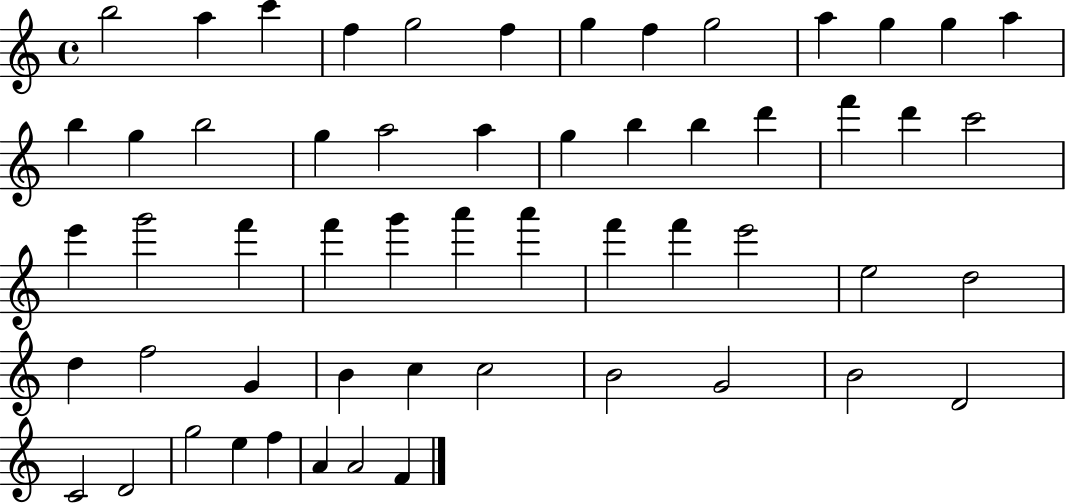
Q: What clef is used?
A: treble